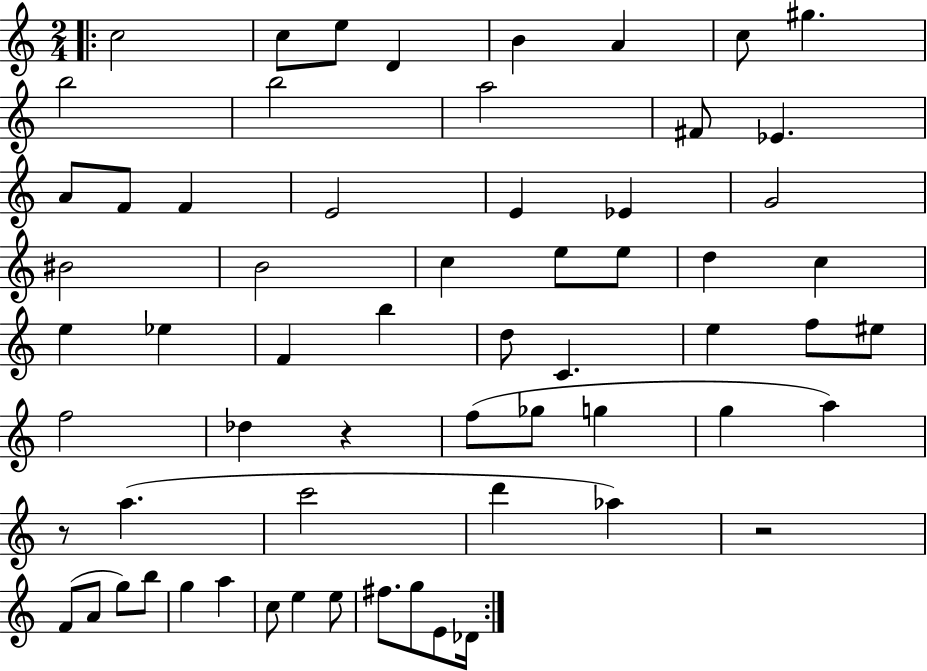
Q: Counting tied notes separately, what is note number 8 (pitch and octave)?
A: G#5